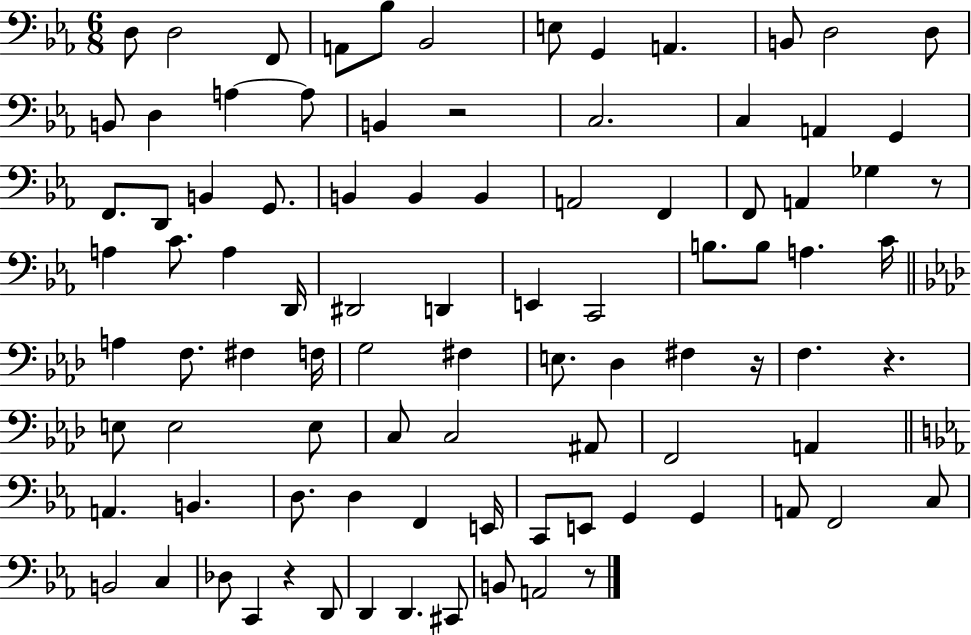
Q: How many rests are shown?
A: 6